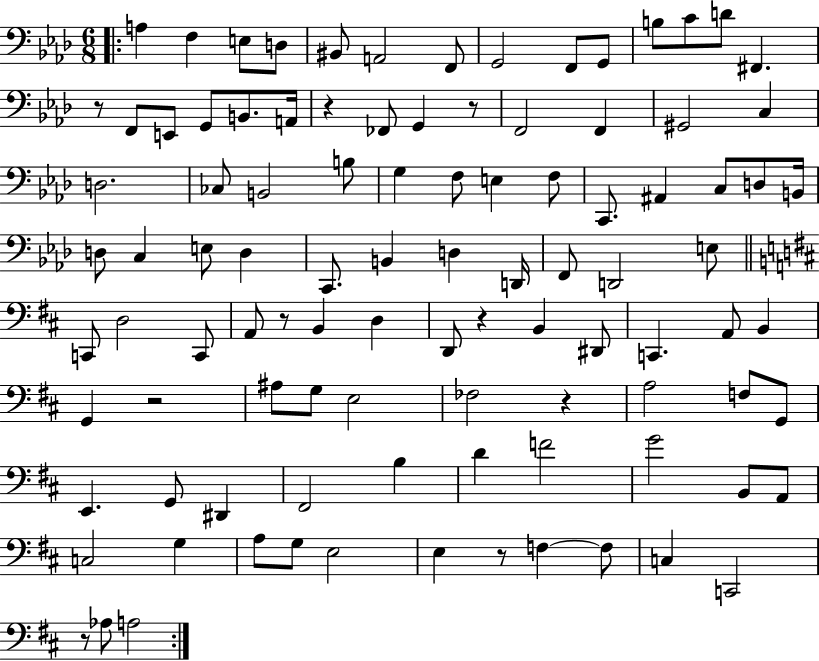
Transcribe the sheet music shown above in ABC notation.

X:1
T:
M:6/8
L:1/8
K:Ab clef=bass
|: =A,2 F,2 =E, =D, | ^B,, =A,,4 F,, | G,,4 F,, G,, | =B, C =D ^F,,3 |
z F,, =E,, G,, =B,,3/2 =A,,/2 | z2 _F,, G,,2 z | F,,4 F,,2 | ^G,,4 C,2 |
=D,6 | _C, =B,,4 =B, | G,2 F, =E,2 F, | C,,3/2 ^A,,2 C, =D, =B,,/2 |
=D, C,2 =E, =D,2 | C,,3/2 =B,,2 =D,2 =D,,/2 | F,, =D,,4 =E, ||
K:D clef=bass
=C,, D,4 =C,, | A,, z B,,2 D,2 | D,, z2 B,,2 ^D,, | =C,,3 A,, B,,2 |
G,,2 z4 | ^A, G, E,4 | _F,4 z2 | A,4 =F, G,, |
E,,3 G,, ^D,,2 | F,,4 B,2 | D2 =F4 | G4 B,, A,, |
=C,4 G,2 | A, G, E,4 | E,2 z =F,2- =F, | =C,2 =C,,4 |
z _A, =A,4 :|